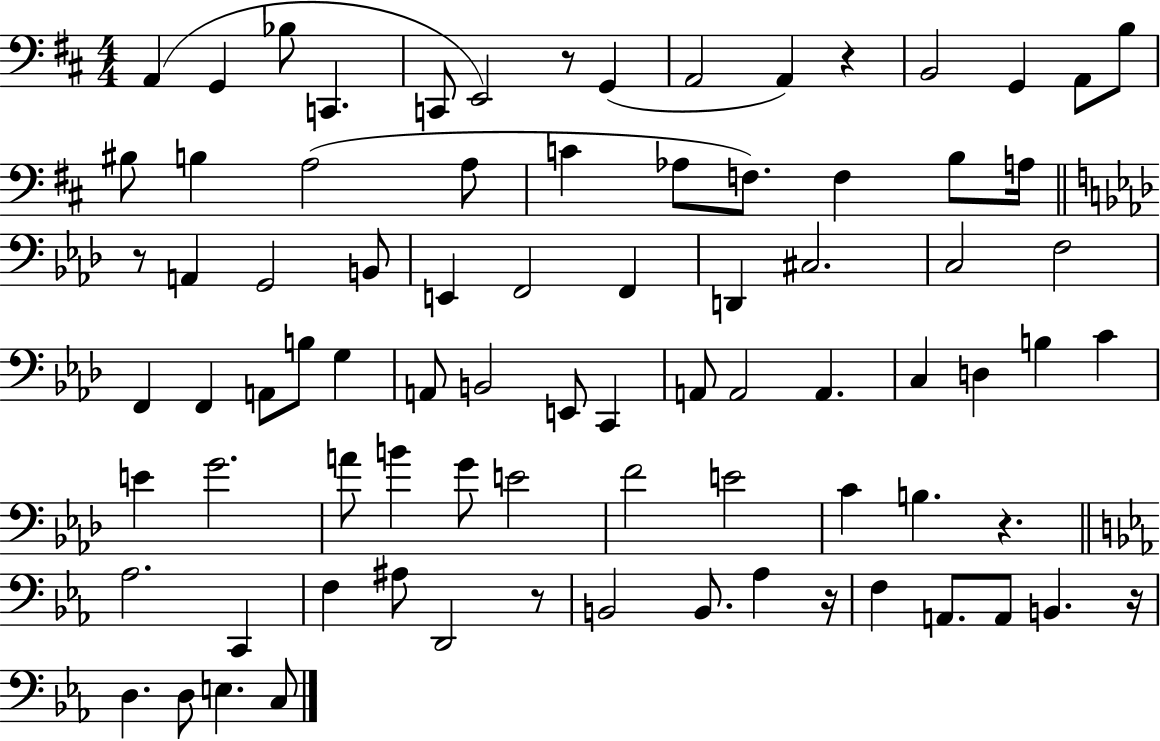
X:1
T:
M:4/4
L:1/8
K:D clef=bass
(A,,2 G,,2 _B, =C,,3 | =C,, E,,4) z (G,,2 | A,,4 A,,2) z2 | B,,4 G,,2 A,, B, |
^B, =B,2 (A,4 A, | =C2 _A, =F,3/2) =F,2 B, =A,/2 ||
K:Ab clef=bass
z =A,,2 G,,4 =B,, | =E,,2 F,,4 F,,2 | =D,,2 ^C,6 | C,4 F,4 |
F,,2 F,,2 =A,, =B, G,2 | =A,, =B,,4 =E,, C,,2 | =A,, =A,,4 =A,,3 | C,2 =D,2 =B,2 C2 |
=E2 G6 | =A =B2 G =E4 | F4 =E4 | C2 =B,3 z3 ||
K:Eb clef=bass
A,6 C,,2 | F,2 ^A, D,,4 z | =B,,4 =B,,3/2 A,2 z/2 | F,2 =A,,3/2 =A,, =B,,3 z/2 |
D,3 D, =E,3 C, |]